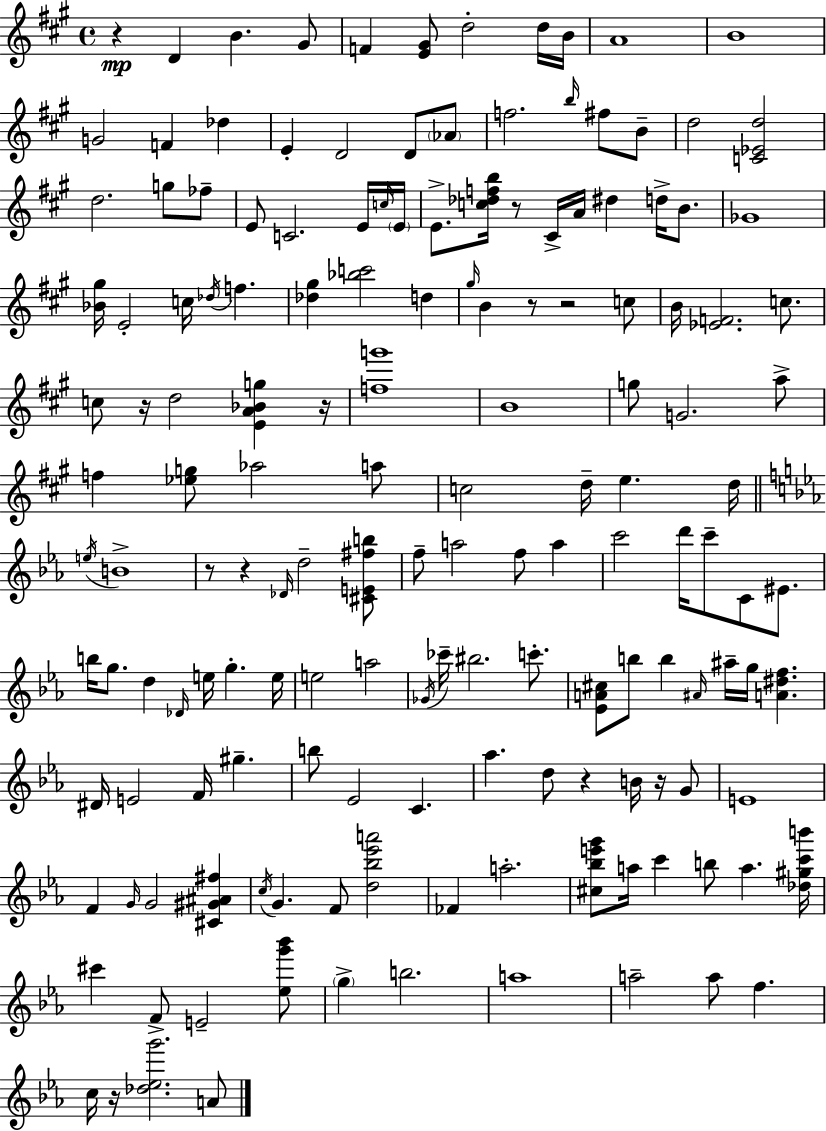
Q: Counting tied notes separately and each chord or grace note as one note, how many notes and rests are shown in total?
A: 155